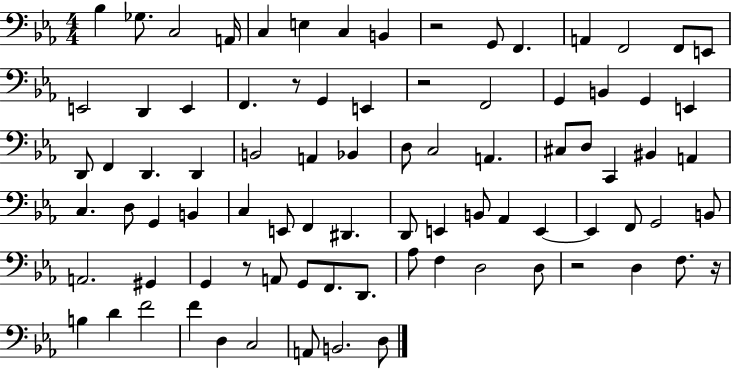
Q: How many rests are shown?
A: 6